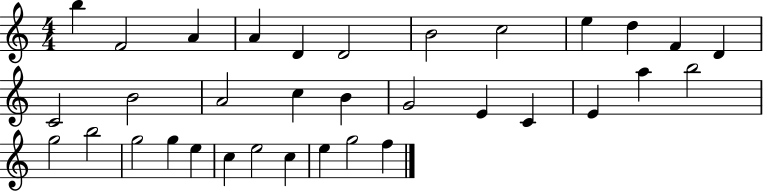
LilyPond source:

{
  \clef treble
  \numericTimeSignature
  \time 4/4
  \key c \major
  b''4 f'2 a'4 | a'4 d'4 d'2 | b'2 c''2 | e''4 d''4 f'4 d'4 | \break c'2 b'2 | a'2 c''4 b'4 | g'2 e'4 c'4 | e'4 a''4 b''2 | \break g''2 b''2 | g''2 g''4 e''4 | c''4 e''2 c''4 | e''4 g''2 f''4 | \break \bar "|."
}